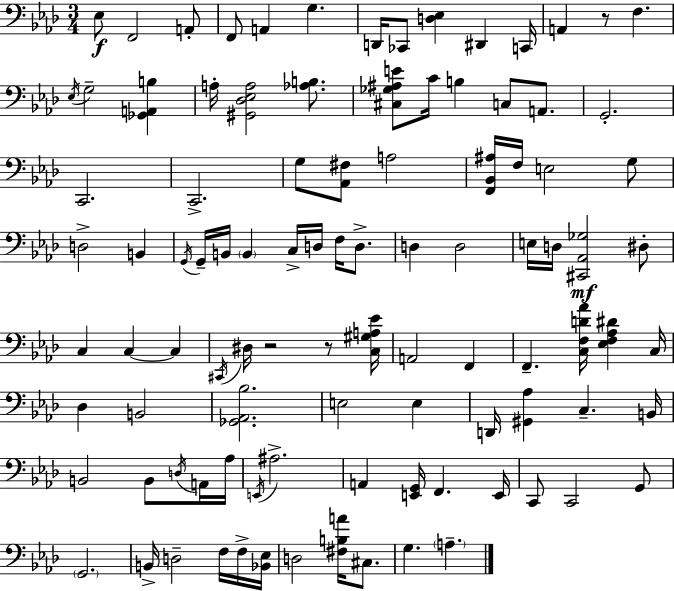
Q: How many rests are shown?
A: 3